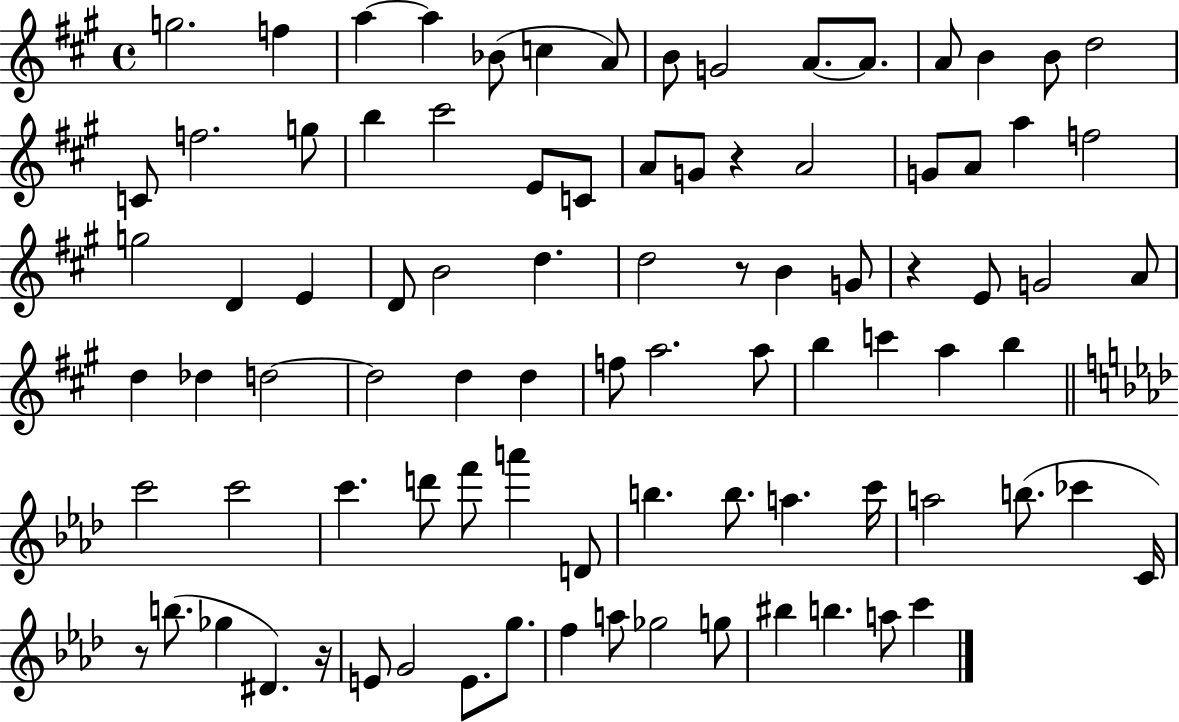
X:1
T:
M:C
L:1/8
K:A
=g6 =f2 | a2- a2 (_B =c2 A) | B =G4 A3/2- A3/2 | A B2 B d4 |
=C =f6 =g | b2 c'4 E =C | A =G z2 A4 | =G A a2 =f4 |
=g4 D2 E2 | D B4 d3 | d4 z B2 =G | z2 E =G4 A |
d2 _d2 =d4- | d4 d2 d2 | =f a6 a | b2 =c'2 a2 b2 ||
K:Ab
c'4 c'4 | c'3 =d' f' =a'2 =D | =b3 =b3/2 =a3 c'/2 | =a4 (=b3/2 _c'2 =C/2) |
z (=b3/2 _g2 ^D3) z/2 | =E G4 =E3/2 g3/2 | f2 =a _g4 =g | ^b2 =b3 =a c'2 |]